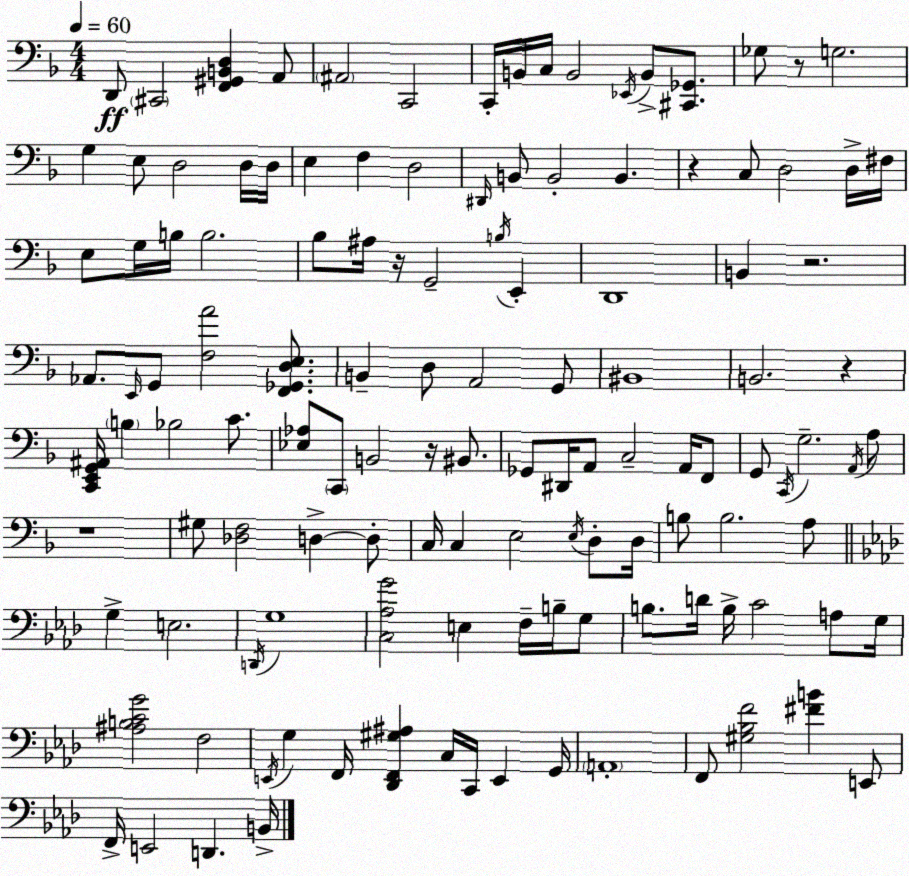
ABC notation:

X:1
T:
M:4/4
L:1/8
Q:1/4=60
K:Dm clef=bass
!ff!D,, ^C,,4 [F,,^G,,=B,,D,]2 A,, | ^A,,4 C,,4 | .C,,/2 =B,,/2 C,/2 =B,,4 {/_E,,/2} !accent!=B,, [^C,,_G,,]3/2 | _G, z =G,6 |
G,2 E, D,4 D,/2 D,/2 | E,2 F,2 D,4 | {^D,,/2} =B,, .=B,,4 =B,,3 | z2 C, D,4 !accent!D,/2 ^F,/2 |
E, G,/2 =B,/2 =B,6 | B, ^A,/2 z/2 !tenuto!G,,4 {/=B,/2} .E,,2 | D,,8 | =B,,2 z6 |
_A,,3/2 {E,,/2} G,, [F,=A]4 [F,,_G,,D,E,]3/2 | !tenuto!=B,,2 D, A,,4 G,, | ^B,,8 | =B,,6 z2 |
[C,,E,,G,,^A,,]/2 =B,2 _B,4 C3/2 | [_E,_A,] C,, =B,,4 z/2 ^B,,3/2 | _G,, ^D,,/2 A,, !tenuto!C,4 A,,/2 F,, | G,, {/C,,/2} !tenuto!G,6 {/A,,/2} A, |
z8 | ^G, [_D,F,]4 !accent!=D,2- .=D, | C,/2 C,2 E,4 {/E,/2} .D, D,/2 | =B, =B,6 A, ||
K:Ab clef=bass
!accent!G,2 =E,6 | {/=D,,/2} G,8 | [C,A,G]4 =E,2 !tenuto!F,/2 !tenuto!=B,/2 G, | =B,3/2 =D/2 !accent!=B,/2 C4 =A, G,/2 |
[^A,=B,CG]4 F,4 | {/=E,,/2} G,2 F,,/2 [D,,F,,^G,^A,]2 C,/2 C,,/2 =E,,2 =G,,/2 | .=A,,8 | F,, [^G,B,F]4 [^F=B]2 =E,, |
!accent!F,,/2 =E,,4 =D,,3 !accent!=B,,/2 |]